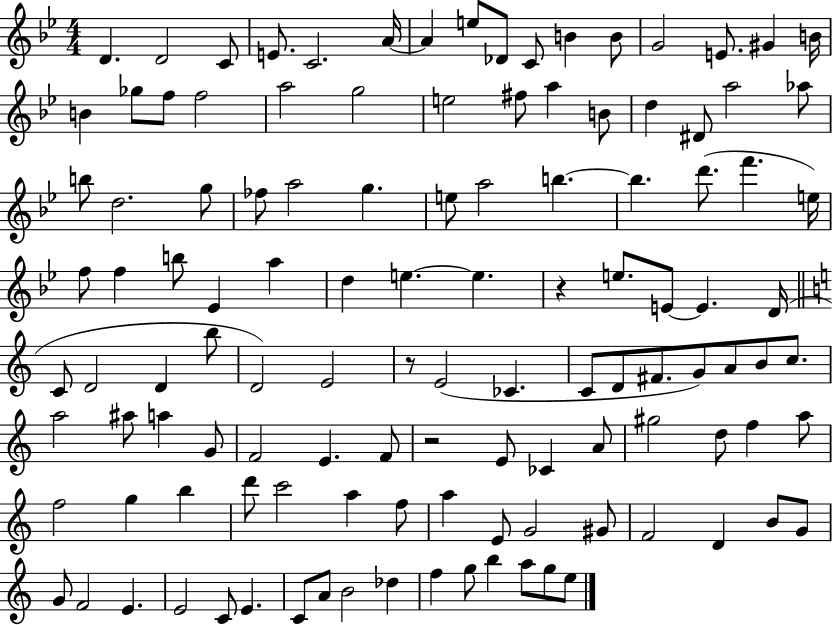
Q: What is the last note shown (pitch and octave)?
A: E5